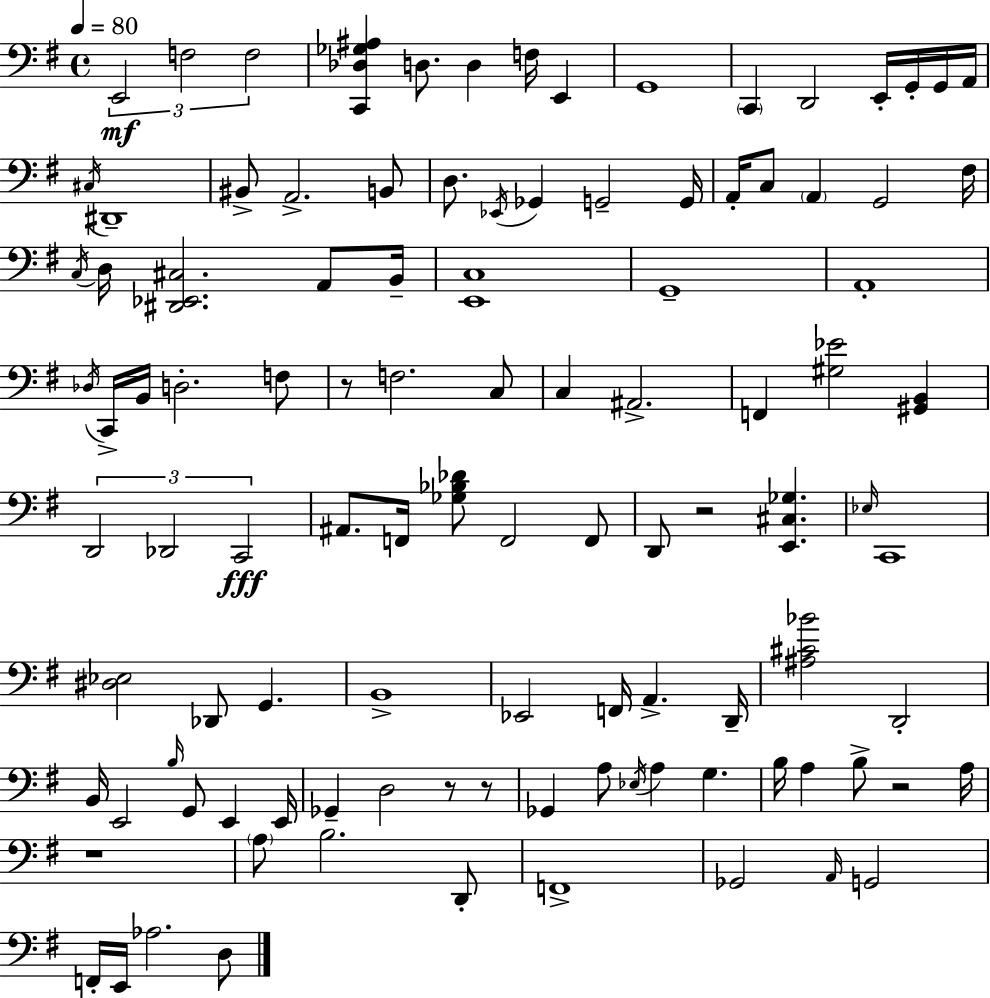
3(E2/h F3/h F3/h) [C2,Db3,Gb3,A#3]/q D3/e. D3/q F3/s E2/q G2/w C2/q D2/h E2/s G2/s G2/s A2/s {C#3/s} D#2/w B#2/e A2/h. B2/e D3/e. {Eb2/s} Gb2/q G2/h G2/s A2/s C3/e A2/q G2/h F#3/s {C3/s} D3/s [D#2,Eb2,C#3]/h. A2/e B2/s [E2,C3]/w G2/w A2/w {Db3/s} C2/s B2/s D3/h. F3/e R/e F3/h. C3/e C3/q A#2/h. F2/q [G#3,Eb4]/h [G#2,B2]/q 3(D2/h Db2/h C2/h) A#2/e. F2/s [Gb3,Bb3,Db4]/e F2/h F2/e D2/e R/h [E2,C#3,Gb3]/q. {Eb3/s} C2/w [D#3,Eb3]/h Db2/e G2/q. B2/w Eb2/h F2/s A2/q. D2/s [A#3,C#4,Bb4]/h D2/h B2/s E2/h {B3/s} G2/e E2/q E2/s Gb2/q D3/h R/e R/e Gb2/q A3/e {Eb3/s} A3/q G3/q. B3/s A3/q B3/e R/h A3/s R/w A3/e B3/h. D2/e F2/w Gb2/h {A2/s} G2/h F2/s E2/s Ab3/h. D3/e